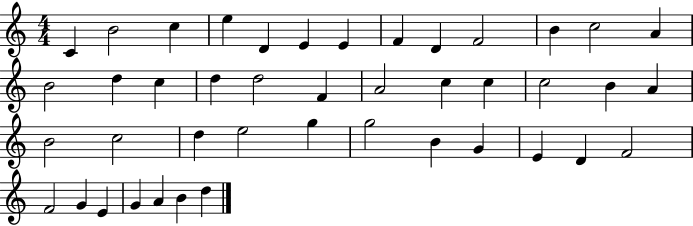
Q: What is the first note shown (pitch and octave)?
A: C4